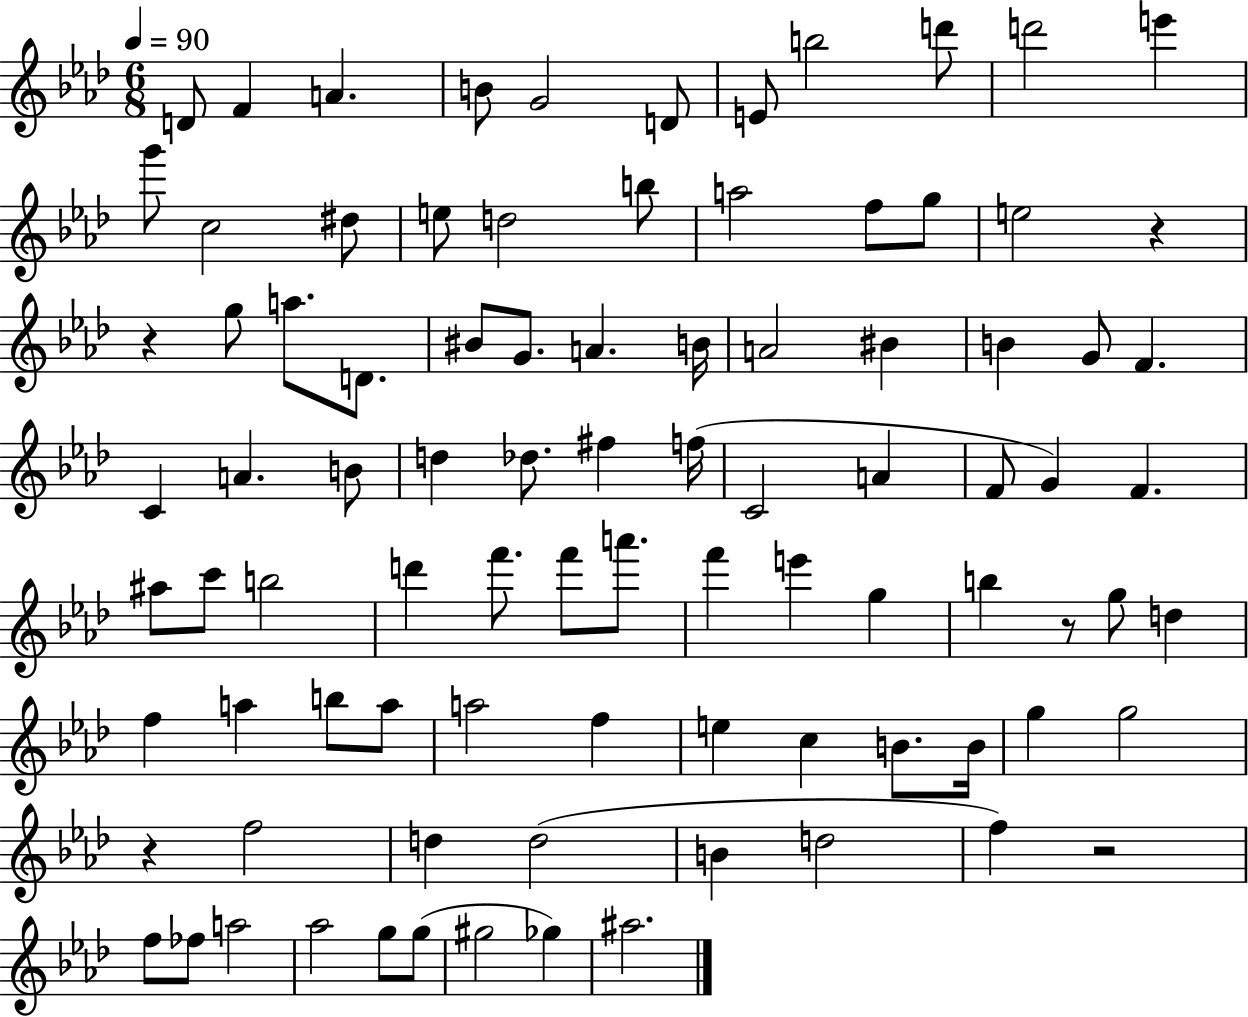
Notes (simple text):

D4/e F4/q A4/q. B4/e G4/h D4/e E4/e B5/h D6/e D6/h E6/q G6/e C5/h D#5/e E5/e D5/h B5/e A5/h F5/e G5/e E5/h R/q R/q G5/e A5/e. D4/e. B#4/e G4/e. A4/q. B4/s A4/h B#4/q B4/q G4/e F4/q. C4/q A4/q. B4/e D5/q Db5/e. F#5/q F5/s C4/h A4/q F4/e G4/q F4/q. A#5/e C6/e B5/h D6/q F6/e. F6/e A6/e. F6/q E6/q G5/q B5/q R/e G5/e D5/q F5/q A5/q B5/e A5/e A5/h F5/q E5/q C5/q B4/e. B4/s G5/q G5/h R/q F5/h D5/q D5/h B4/q D5/h F5/q R/h F5/e Fb5/e A5/h Ab5/h G5/e G5/e G#5/h Gb5/q A#5/h.